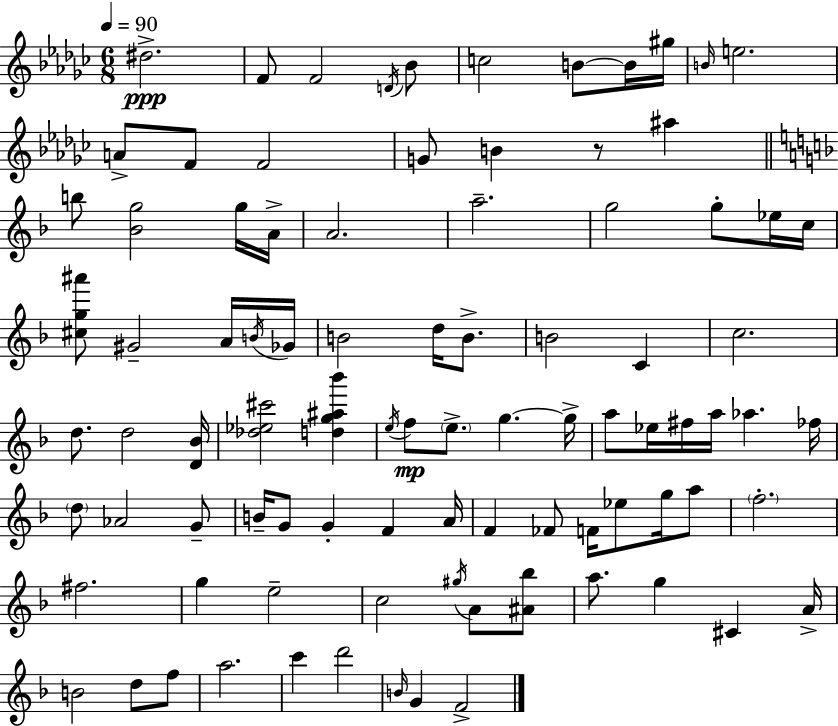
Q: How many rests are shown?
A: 1